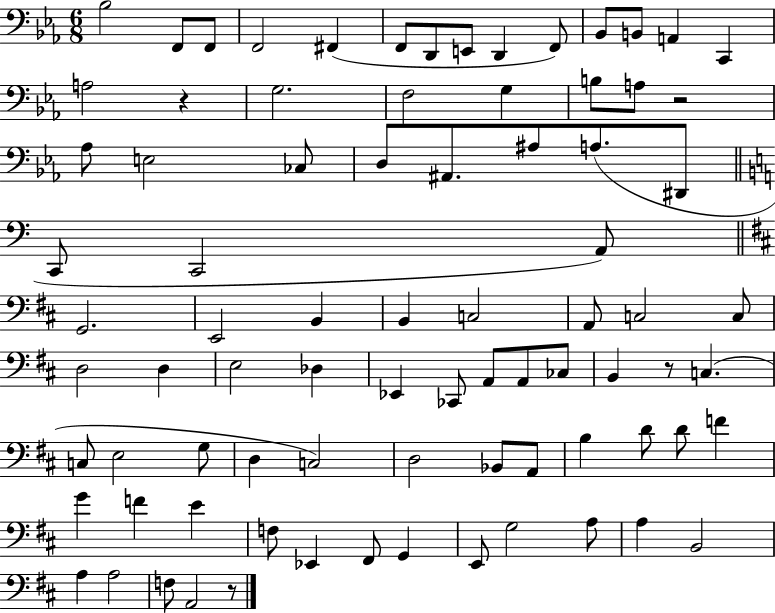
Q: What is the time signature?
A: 6/8